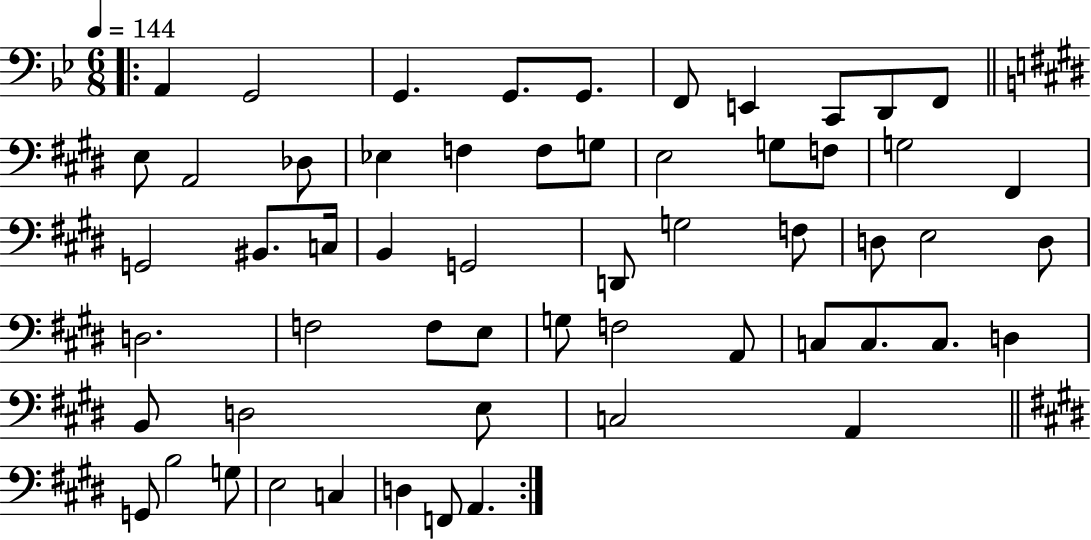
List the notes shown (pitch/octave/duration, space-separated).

A2/q G2/h G2/q. G2/e. G2/e. F2/e E2/q C2/e D2/e F2/e E3/e A2/h Db3/e Eb3/q F3/q F3/e G3/e E3/h G3/e F3/e G3/h F#2/q G2/h B#2/e. C3/s B2/q G2/h D2/e G3/h F3/e D3/e E3/h D3/e D3/h. F3/h F3/e E3/e G3/e F3/h A2/e C3/e C3/e. C3/e. D3/q B2/e D3/h E3/e C3/h A2/q G2/e B3/h G3/e E3/h C3/q D3/q F2/e A2/q.